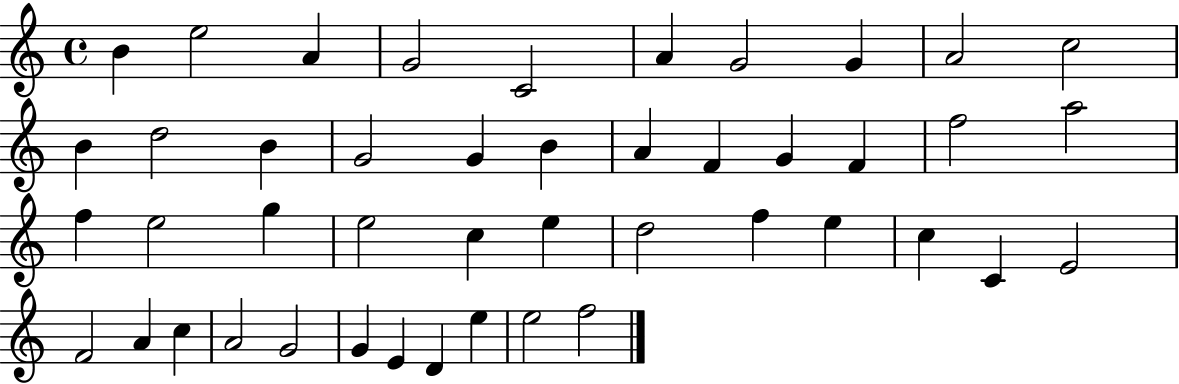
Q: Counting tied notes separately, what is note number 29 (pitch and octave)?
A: D5